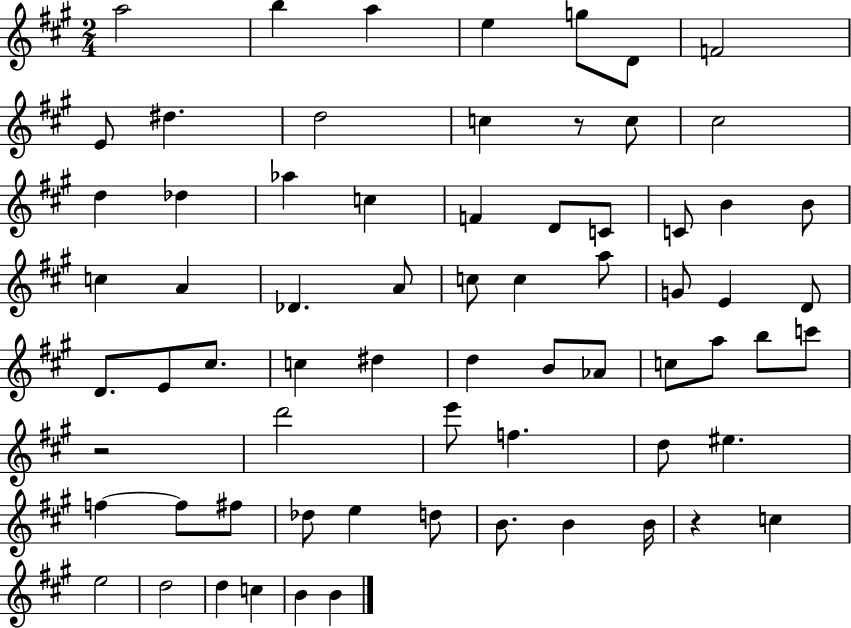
A5/h B5/q A5/q E5/q G5/e D4/e F4/h E4/e D#5/q. D5/h C5/q R/e C5/e C#5/h D5/q Db5/q Ab5/q C5/q F4/q D4/e C4/e C4/e B4/q B4/e C5/q A4/q Db4/q. A4/e C5/e C5/q A5/e G4/e E4/q D4/e D4/e. E4/e C#5/e. C5/q D#5/q D5/q B4/e Ab4/e C5/e A5/e B5/e C6/e R/h D6/h E6/e F5/q. D5/e E#5/q. F5/q F5/e F#5/e Db5/e E5/q D5/e B4/e. B4/q B4/s R/q C5/q E5/h D5/h D5/q C5/q B4/q B4/q